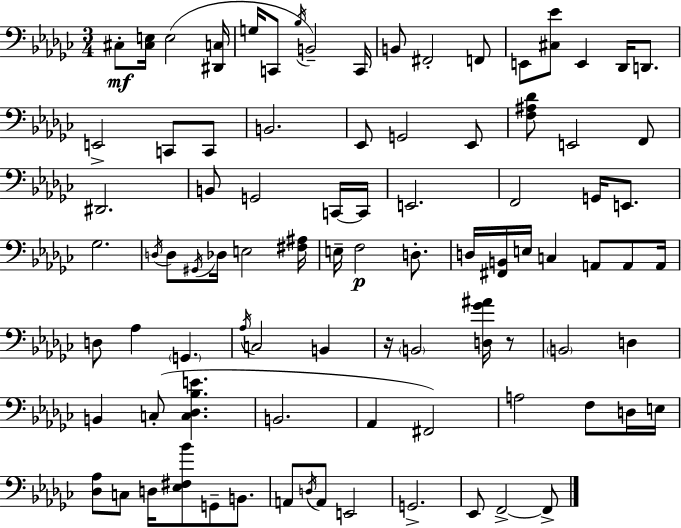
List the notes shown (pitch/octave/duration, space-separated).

C#3/e [C#3,E3]/s E3/h [D#2,C3]/s G3/s C2/e {Bb3/s} B2/h C2/s B2/e F#2/h F2/e E2/e [C#3,Eb4]/e E2/q Db2/s D2/e. E2/h C2/e C2/e B2/h. Eb2/e G2/h Eb2/e [F3,A#3,Db4]/e E2/h F2/e D#2/h. B2/e G2/h C2/s C2/s E2/h. F2/h G2/s E2/e. Gb3/h. {D3/s} D3/e {G#2/s} Db3/s E3/h [F#3,A#3]/s E3/s F3/h D3/e. D3/s [F#2,B2]/s E3/s C3/q A2/e A2/e A2/s D3/e Ab3/q G2/q. {Ab3/s} C3/h B2/q R/s B2/h [D3,Gb4,A#4]/s R/e B2/h D3/q B2/q C3/e [C3,Db3,Bb3,E4]/q. B2/h. Ab2/q F#2/h A3/h F3/e D3/s E3/s [Db3,Ab3]/e C3/e D3/s [Eb3,F#3,Bb4]/e G2/e B2/e. A2/e {D3/s} A2/e E2/h G2/h. Eb2/e F2/h F2/e